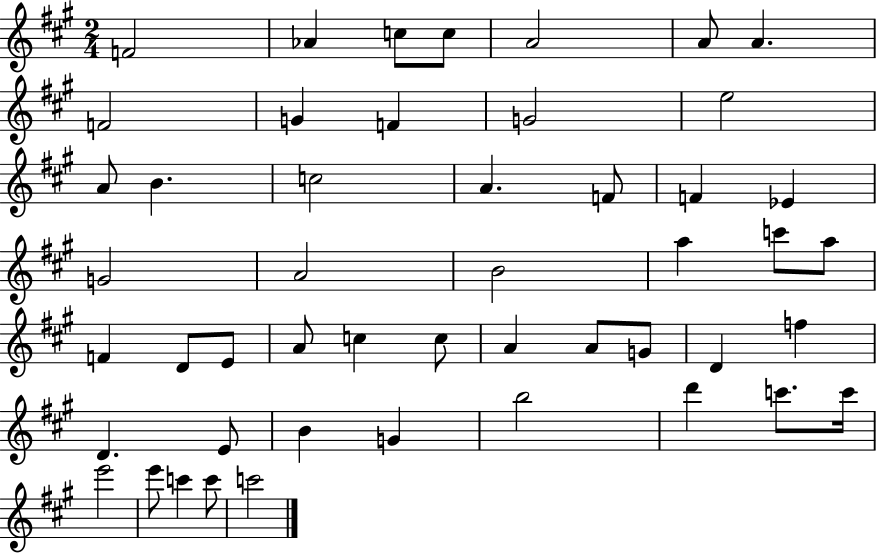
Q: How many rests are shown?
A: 0